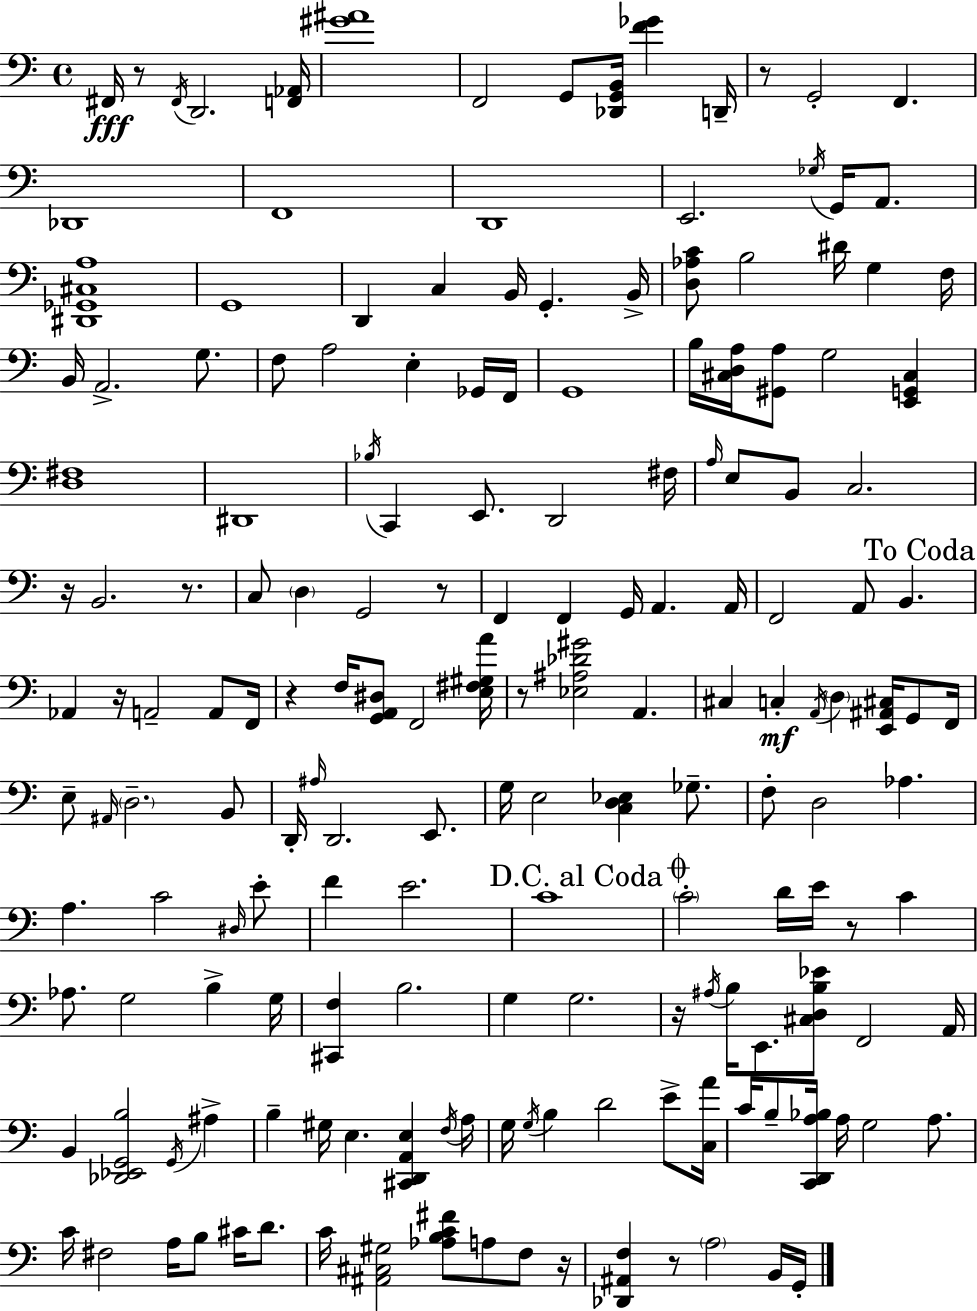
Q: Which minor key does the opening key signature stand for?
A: A minor